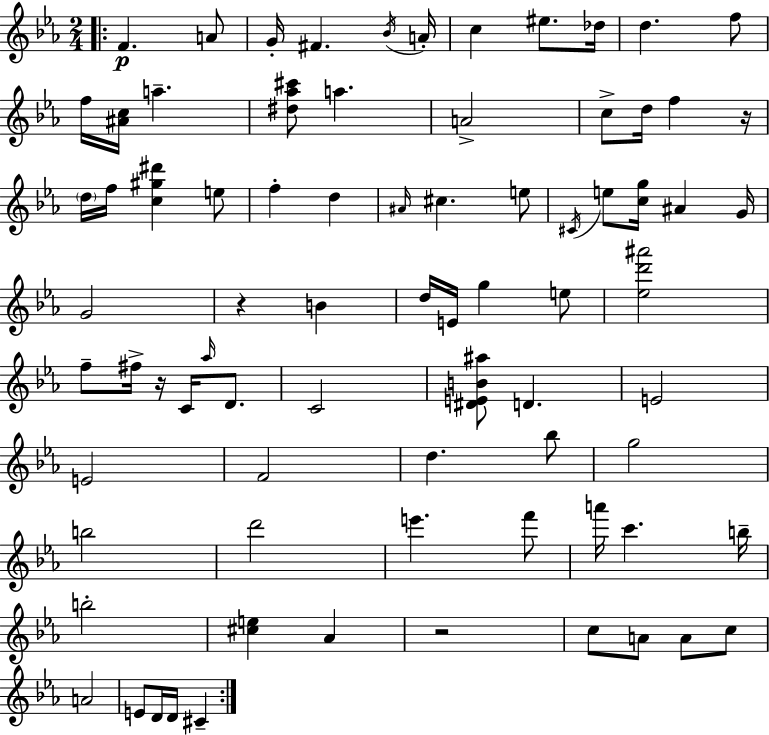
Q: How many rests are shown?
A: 4